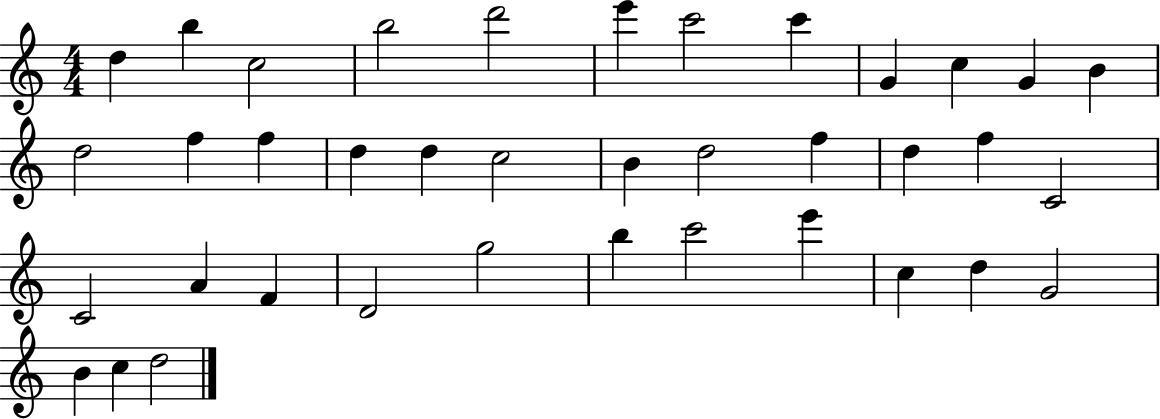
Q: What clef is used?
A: treble